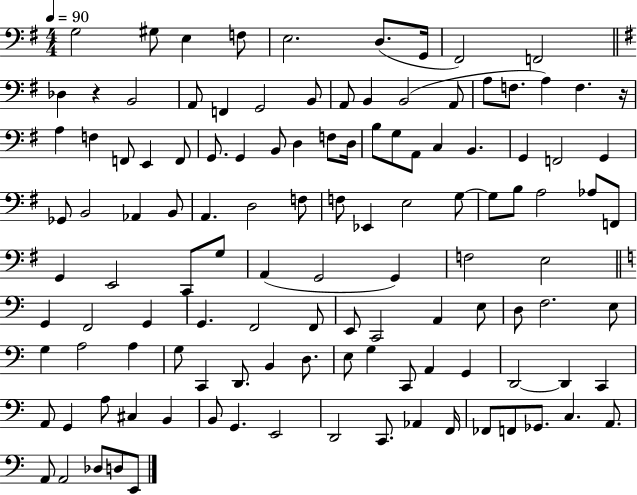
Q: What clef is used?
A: bass